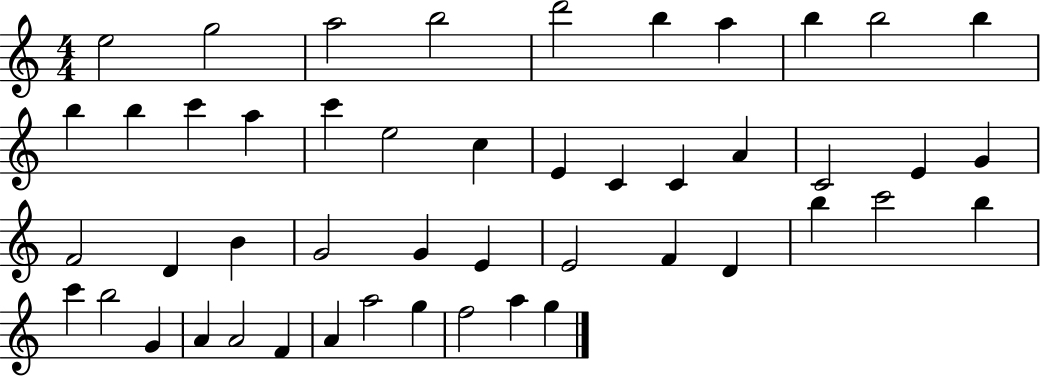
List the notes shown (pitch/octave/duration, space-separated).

E5/h G5/h A5/h B5/h D6/h B5/q A5/q B5/q B5/h B5/q B5/q B5/q C6/q A5/q C6/q E5/h C5/q E4/q C4/q C4/q A4/q C4/h E4/q G4/q F4/h D4/q B4/q G4/h G4/q E4/q E4/h F4/q D4/q B5/q C6/h B5/q C6/q B5/h G4/q A4/q A4/h F4/q A4/q A5/h G5/q F5/h A5/q G5/q